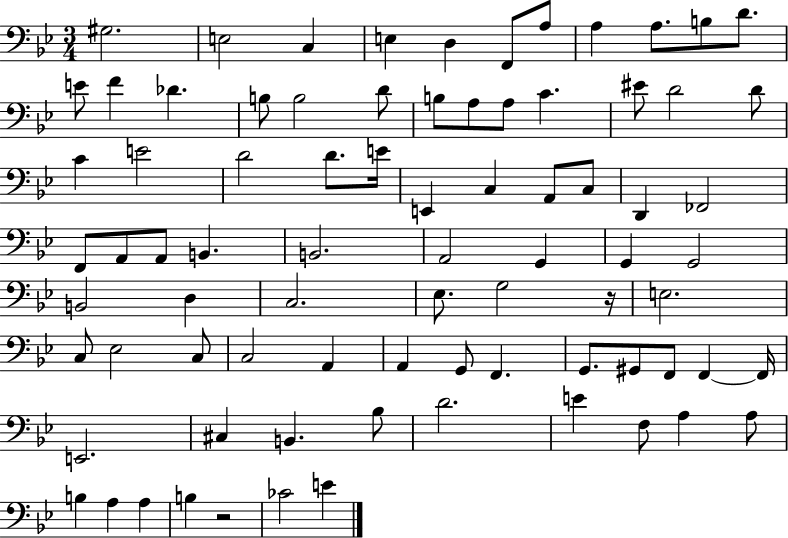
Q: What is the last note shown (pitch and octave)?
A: E4